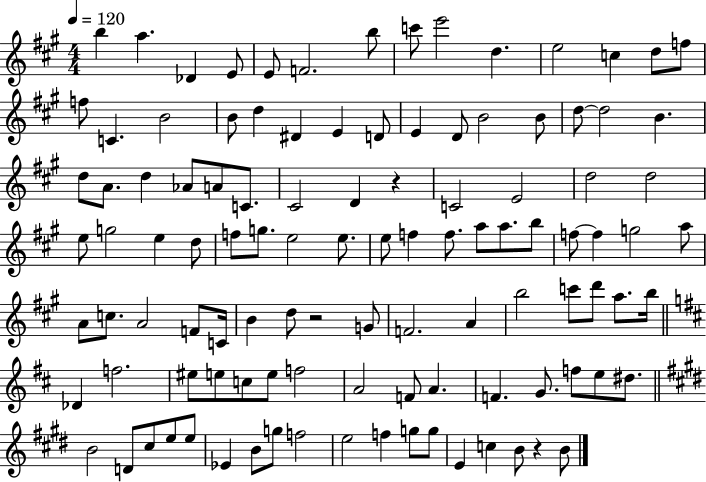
B5/q A5/q. Db4/q E4/e E4/e F4/h. B5/e C6/e E6/h D5/q. E5/h C5/q D5/e F5/e F5/e C4/q. B4/h B4/e D5/q D#4/q E4/q D4/e E4/q D4/e B4/h B4/e D5/e D5/h B4/q. D5/e A4/e. D5/q Ab4/e A4/e C4/e. C#4/h D4/q R/q C4/h E4/h D5/h D5/h E5/e G5/h E5/q D5/e F5/e G5/e. E5/h E5/e. E5/e F5/q F5/e. A5/e A5/e. B5/e F5/e F5/q G5/h A5/e A4/e C5/e. A4/h F4/e C4/s B4/q D5/e R/h G4/e F4/h. A4/q B5/h C6/e D6/e A5/e. B5/s Db4/q F5/h. E#5/e E5/e C5/e E5/e F5/h A4/h F4/e A4/q. F4/q. G4/e. F5/e E5/e D#5/e. B4/h D4/e C#5/e E5/e E5/e Eb4/q B4/e G5/e F5/h E5/h F5/q G5/e G5/e E4/q C5/q B4/e R/q B4/e